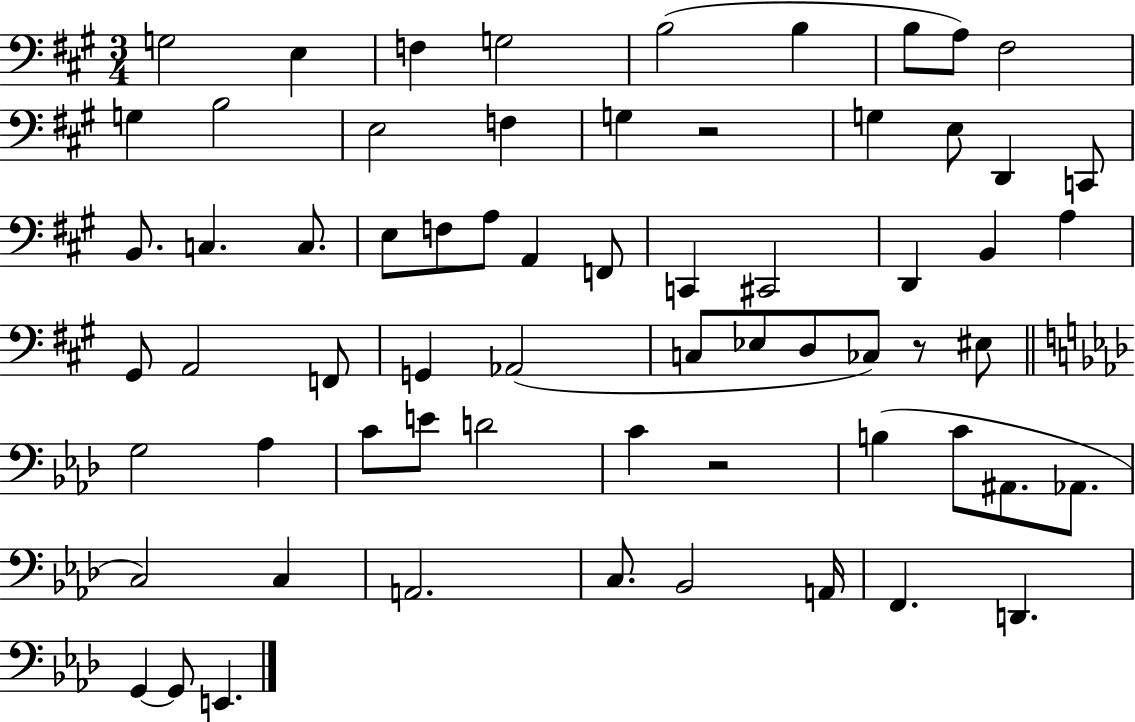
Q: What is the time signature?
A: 3/4